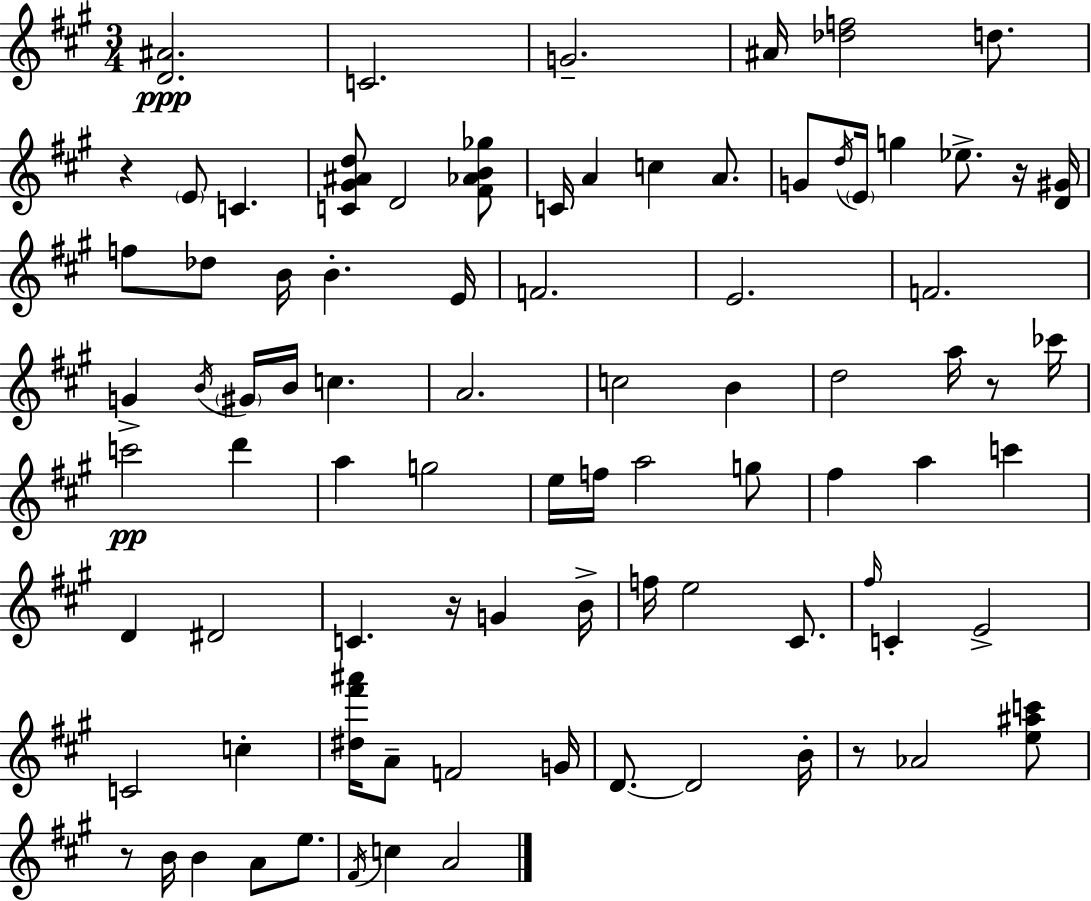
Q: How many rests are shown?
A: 6